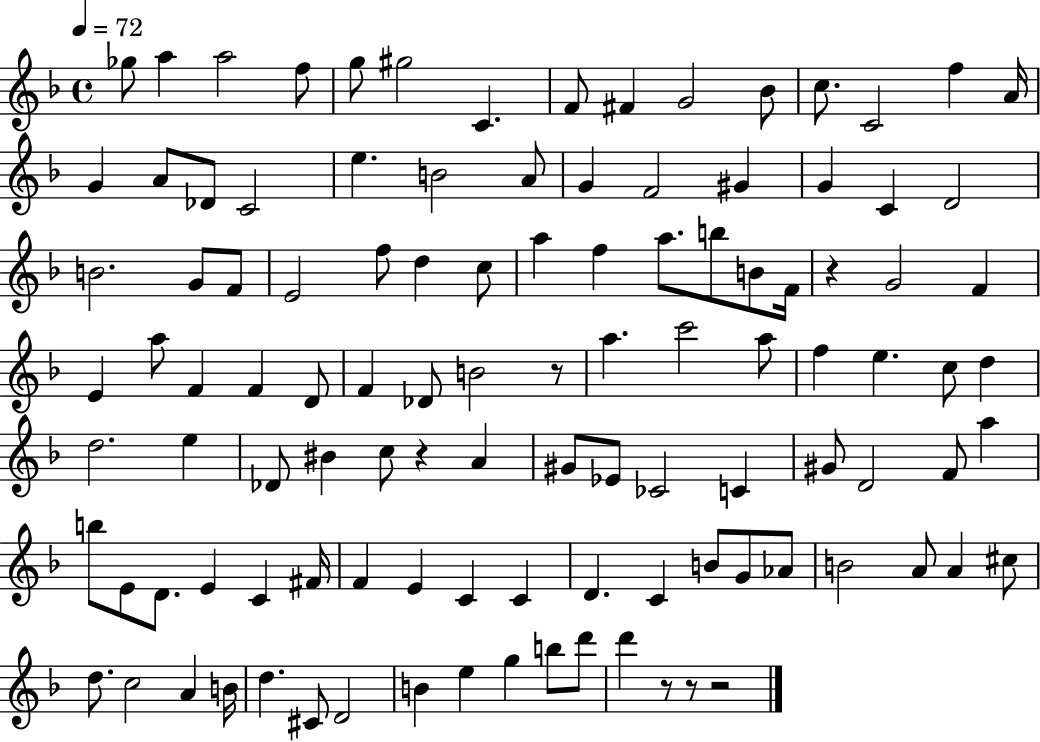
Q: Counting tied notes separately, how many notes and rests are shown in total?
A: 110